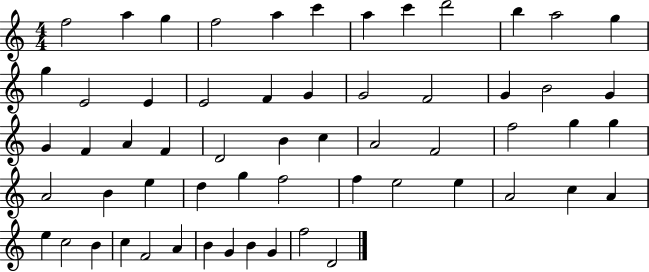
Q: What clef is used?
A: treble